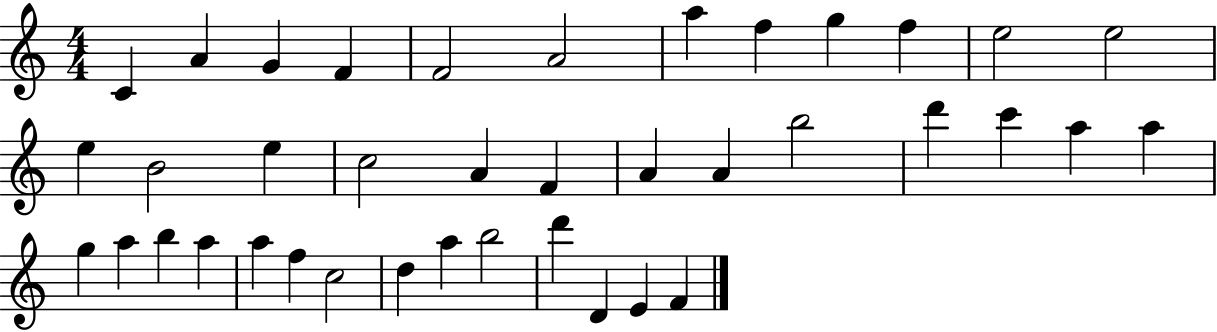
X:1
T:
M:4/4
L:1/8
K:C
C2 A2 G2 F2 | F4 A4 | a2 f2 g2 f2 | e4 e4 |
e2 B4 e2 | c4 A2 F2 | A2 A2 b4 | d'2 c'2 a2 a2 |
g2 a2 b2 a2 | a2 f2 c4 | d2 a2 b4 | d'2 D2 E2 F2 |]